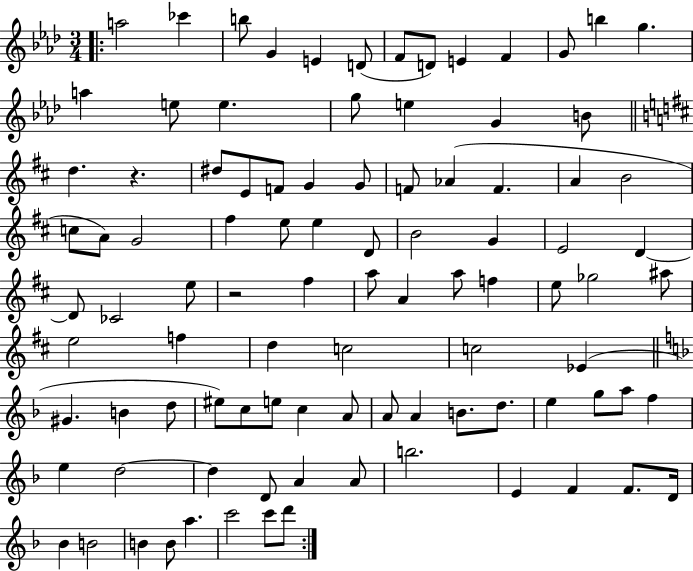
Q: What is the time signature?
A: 3/4